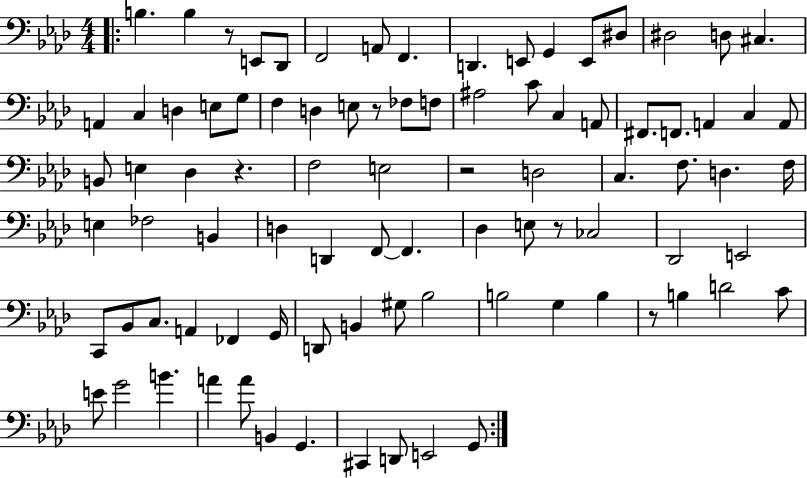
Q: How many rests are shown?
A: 6